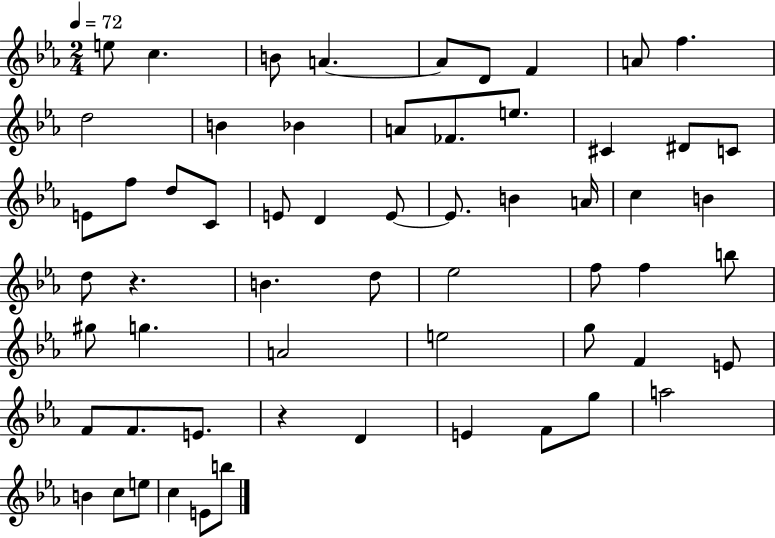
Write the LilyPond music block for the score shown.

{
  \clef treble
  \numericTimeSignature
  \time 2/4
  \key ees \major
  \tempo 4 = 72
  e''8 c''4. | b'8 a'4.~ | a'8 d'8 f'4 | a'8 f''4. | \break d''2 | b'4 bes'4 | a'8 fes'8. e''8. | cis'4 dis'8 c'8 | \break e'8 f''8 d''8 c'8 | e'8 d'4 e'8~ | e'8. b'4 a'16 | c''4 b'4 | \break d''8 r4. | b'4. d''8 | ees''2 | f''8 f''4 b''8 | \break gis''8 g''4. | a'2 | e''2 | g''8 f'4 e'8 | \break f'8 f'8. e'8. | r4 d'4 | e'4 f'8 g''8 | a''2 | \break b'4 c''8 e''8 | c''4 e'8 b''8 | \bar "|."
}